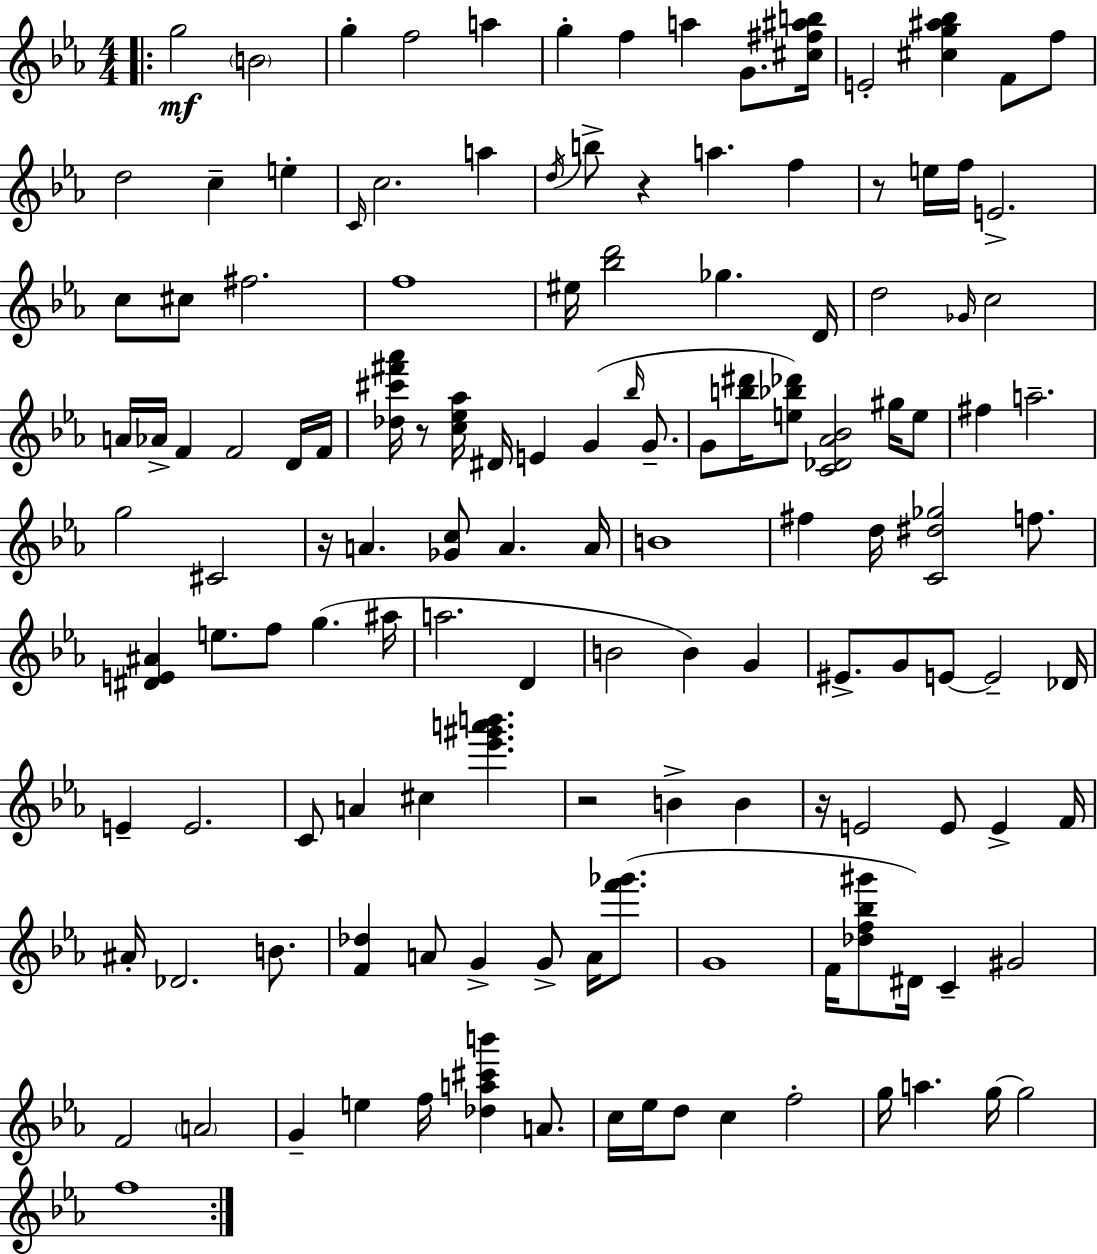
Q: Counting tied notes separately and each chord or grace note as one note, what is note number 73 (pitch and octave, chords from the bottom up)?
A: F5